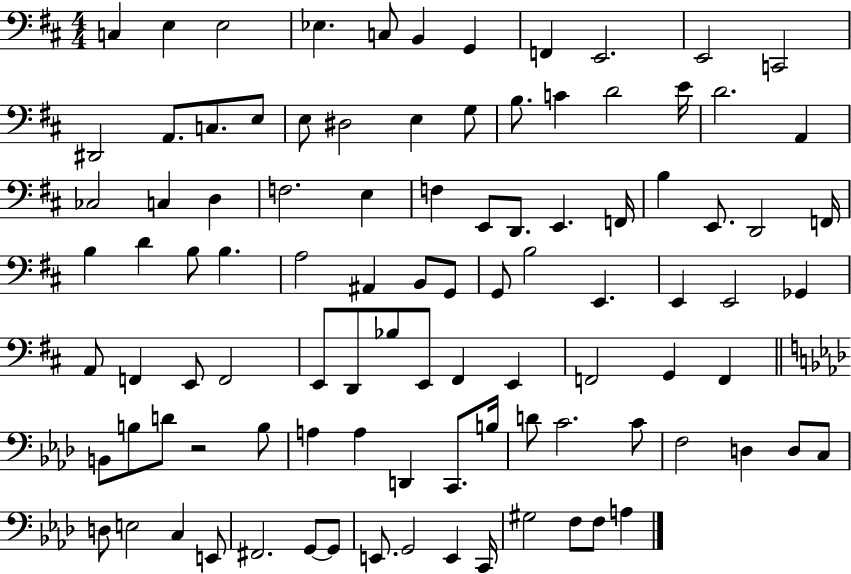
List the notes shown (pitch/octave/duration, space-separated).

C3/q E3/q E3/h Eb3/q. C3/e B2/q G2/q F2/q E2/h. E2/h C2/h D#2/h A2/e. C3/e. E3/e E3/e D#3/h E3/q G3/e B3/e. C4/q D4/h E4/s D4/h. A2/q Cb3/h C3/q D3/q F3/h. E3/q F3/q E2/e D2/e. E2/q. F2/s B3/q E2/e. D2/h F2/s B3/q D4/q B3/e B3/q. A3/h A#2/q B2/e G2/e G2/e B3/h E2/q. E2/q E2/h Gb2/q A2/e F2/q E2/e F2/h E2/e D2/e Bb3/e E2/e F#2/q E2/q F2/h G2/q F2/q B2/e B3/e D4/e R/h B3/e A3/q A3/q D2/q C2/e. B3/s D4/e C4/h. C4/e F3/h D3/q D3/e C3/e D3/e E3/h C3/q E2/e F#2/h. G2/e G2/e E2/e. G2/h E2/q C2/s G#3/h F3/e F3/e A3/q